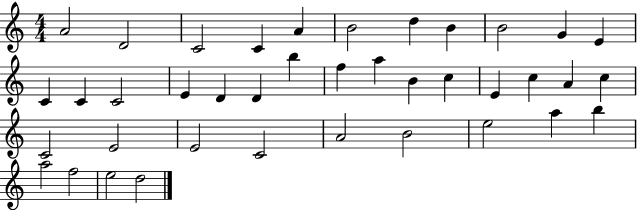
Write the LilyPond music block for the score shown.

{
  \clef treble
  \numericTimeSignature
  \time 4/4
  \key c \major
  a'2 d'2 | c'2 c'4 a'4 | b'2 d''4 b'4 | b'2 g'4 e'4 | \break c'4 c'4 c'2 | e'4 d'4 d'4 b''4 | f''4 a''4 b'4 c''4 | e'4 c''4 a'4 c''4 | \break c'2 e'2 | e'2 c'2 | a'2 b'2 | e''2 a''4 b''4 | \break a''2 f''2 | e''2 d''2 | \bar "|."
}